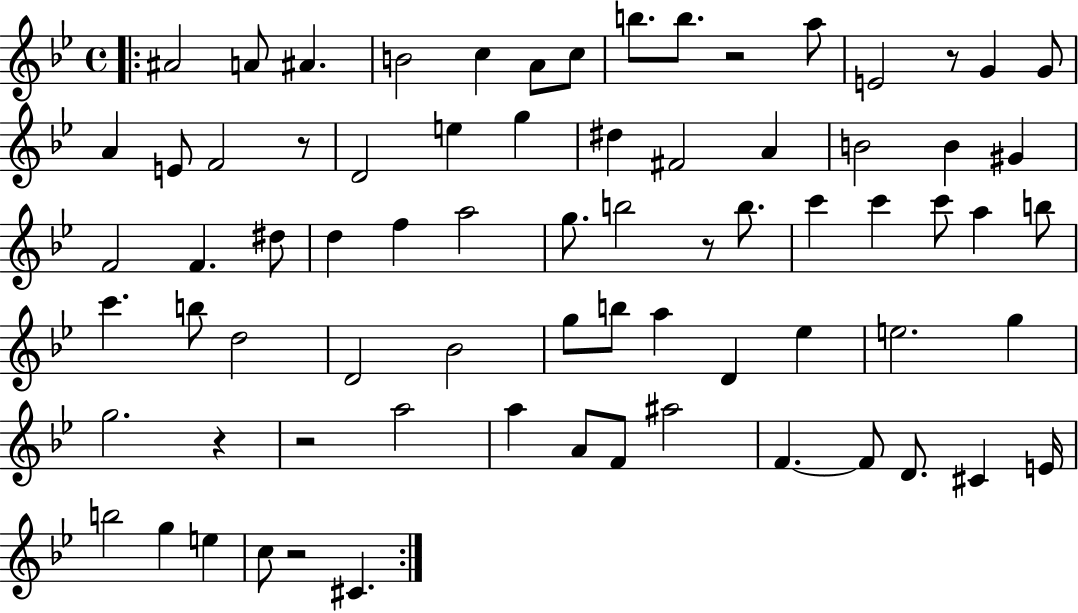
X:1
T:
M:C
L:1/8
K:Bb
|: ^A4 =A ^A3 | =B4 c2 A c | =b3/2 =b3/2 z4 a | =E4 z G2 G |
A2 =E F4 z | D4 =e2 g2 | ^d2 ^F4 A2 | =B4 =B2 ^G2 |
F4 F3 ^d | d2 f2 a4 | g3/2 =b4 z =b3/2 | c'2 c'2 c' a2 =b |
c'3 =b d4 | D4 B4 | g =b a2 D2 e2 | =e6 g2 |
g6 z2 | z4 a4 | a2 A F ^a4 | F3- F D3/2 ^C2 =E/2 |
=b4 g2 =e2 | c z4 ^C3 :|